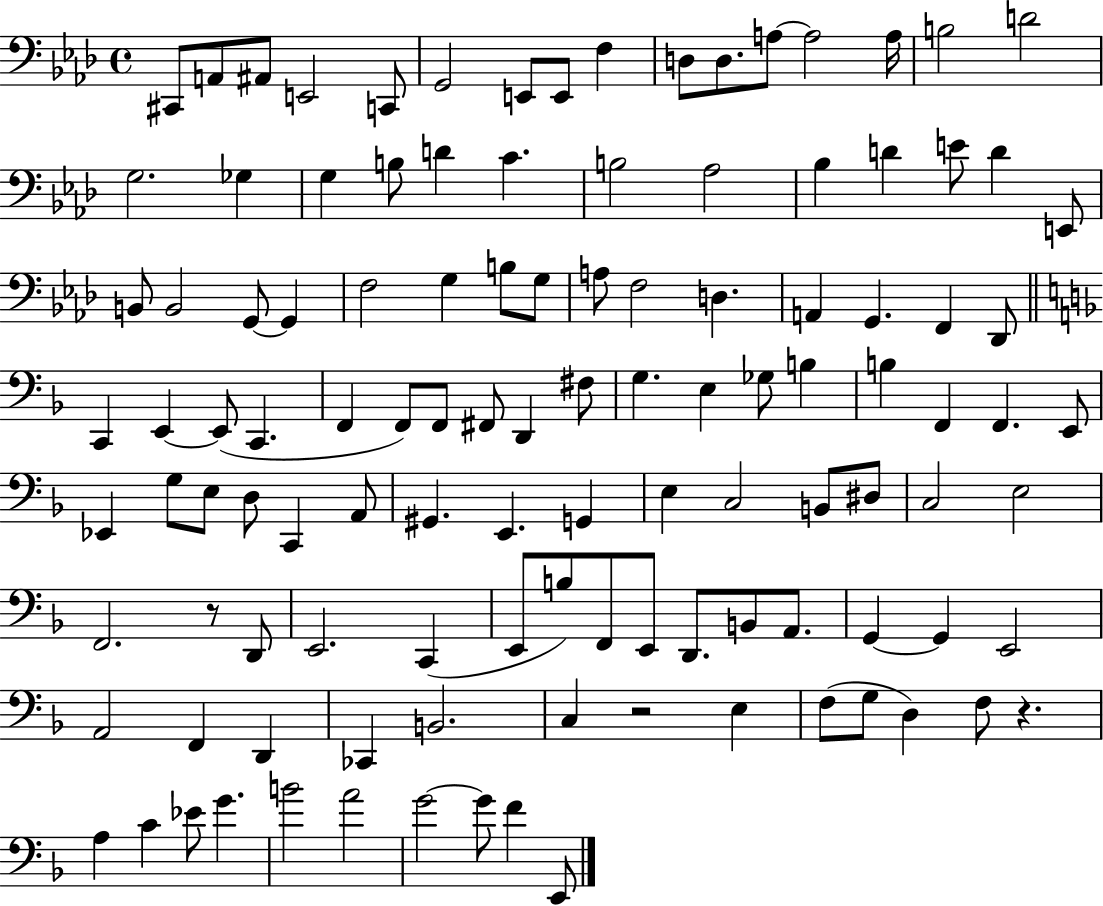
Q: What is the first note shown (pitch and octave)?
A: C#2